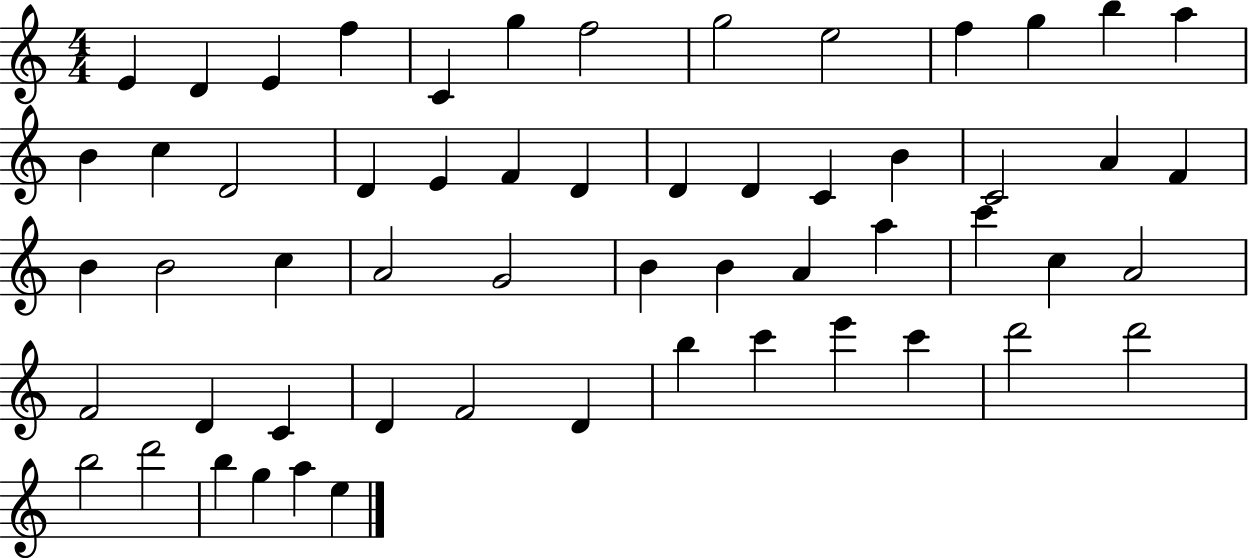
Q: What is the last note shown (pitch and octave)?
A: E5